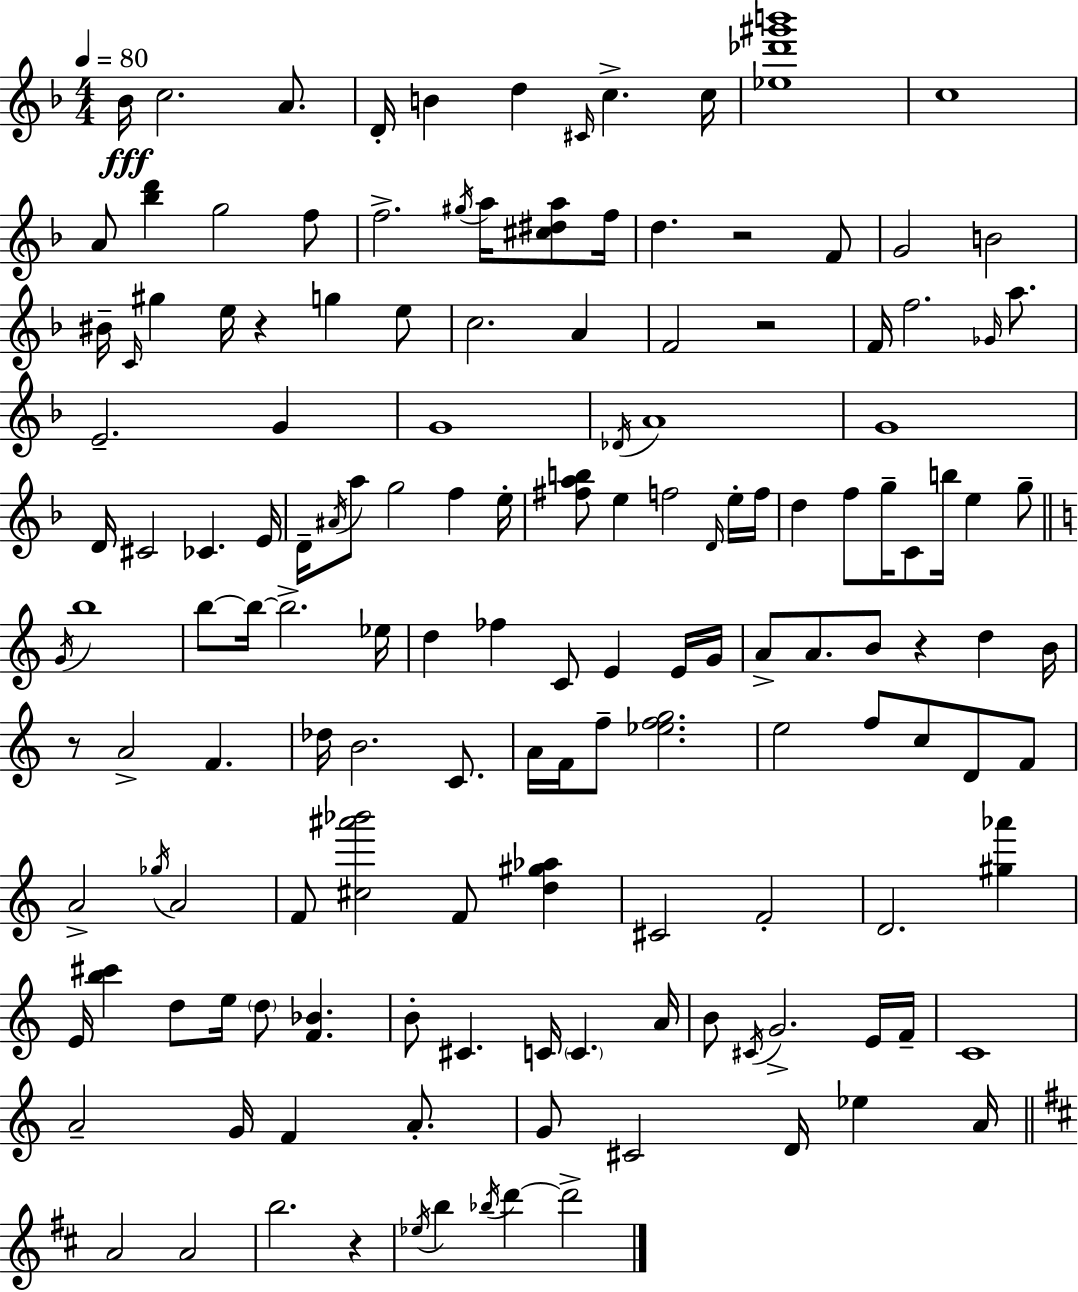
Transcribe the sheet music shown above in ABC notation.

X:1
T:
M:4/4
L:1/8
Q:1/4=80
K:F
!fff!B/2 c6 A3/2 | .D/2 =B2 d2 {^C/2} !accent!=c3 =c/2 | [_e_d'^g'=b']8 | c8 |
A [bd']2 g4 f | !accent!f6 {/^g/2} a/2 [^c^da] f/2 | d3 z4 F | G4 =B4 |
!tenuto!^B/2 {C/2} ^g2 e/2 z2 =g2 e | c6 A2 | F4 z4 | F/2 f6 {_G/2} a3/2 |
!tenuto!E6 G2 | G8 | {/_D/2} A8 | G8 |
D/2 ^C4 _C3 E/2 | !tenuto!D/2 {/^A/2} =a g4 f2 .e/2 | [^fa=b] e2 =f4 {D/2} .e/2 =f/2 | d2 f !tenuto!g/2 C =b/2 e2 !tenuto!g ||
K:Am
{/G/2} b8 | b- b/2- !accent!b6 _e/2 | d2 _f2 C E2 E/2 G/2 | !accent!A A3/2 B z2 d2 B/2 |
z !accent!A4 F3 | _d/2 B6 C3/2 | A/2 F/2 !tenuto!f [_efg]6 | e4 f c D F |
!accent!A4 {/_g/2} A4 | F [^c^a'_b']4 F [d^g_a]2 | ^C4 .F4 | D6 [^g_a']2 |
E/2 [b^c']2 d e/2 d [F_B]3 | .B ^C3 =C/2 =C3 A/2 | B {/^C/2} !accent!G6 E/2 !tenuto!F/2 | C8 |
!tenuto!A4 G/2 F2 .A3/2 | G ^C4 D/2 _e2 A/2 ||
K:Bm
A4 A4 | b6 z2 | {/_e/2} b2 {/_b/2} d'2- !accent!d'4 |]